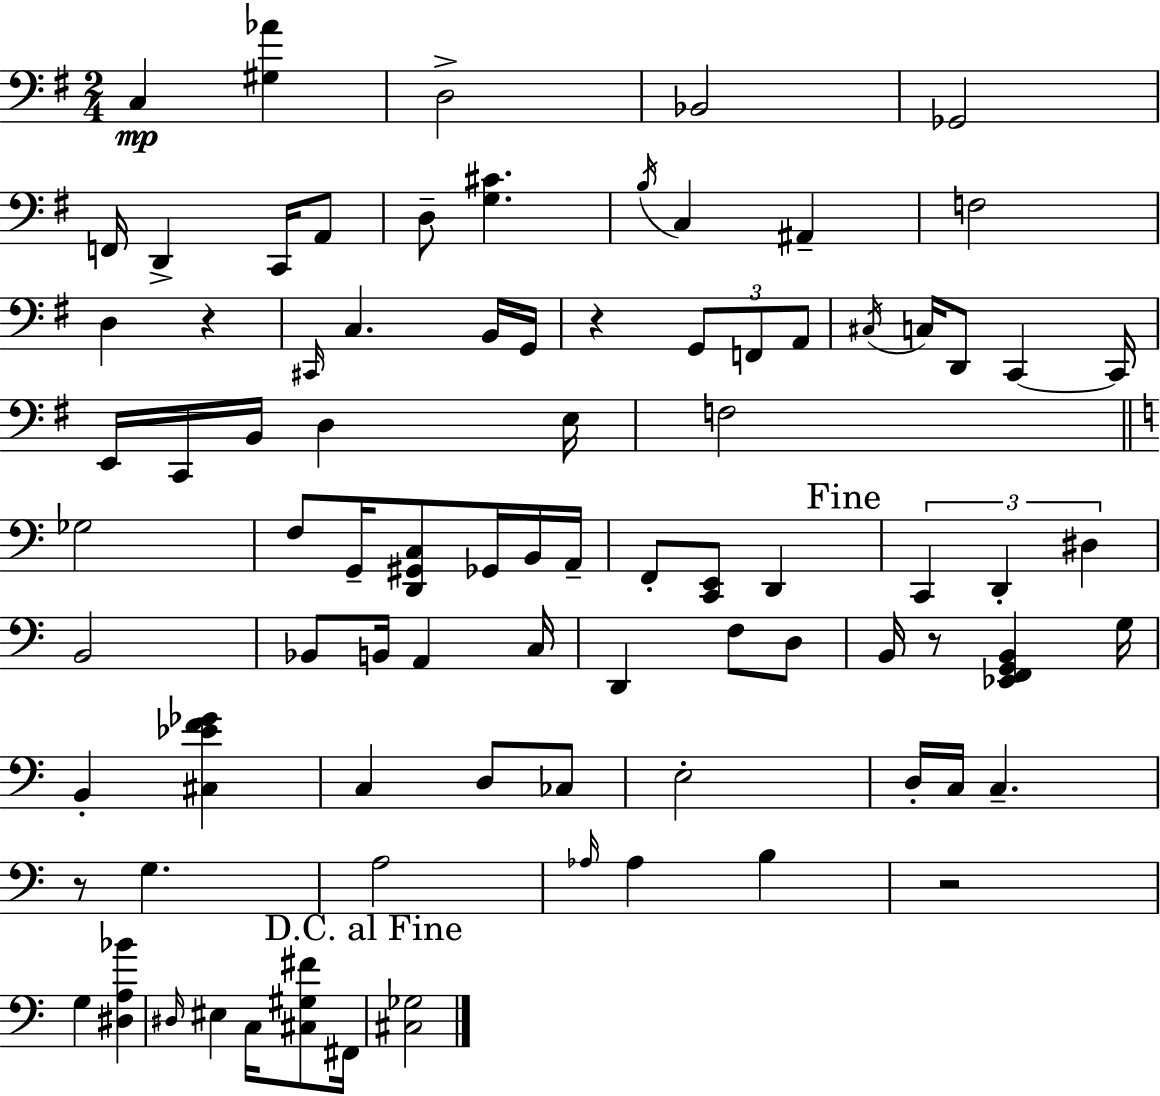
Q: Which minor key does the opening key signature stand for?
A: E minor